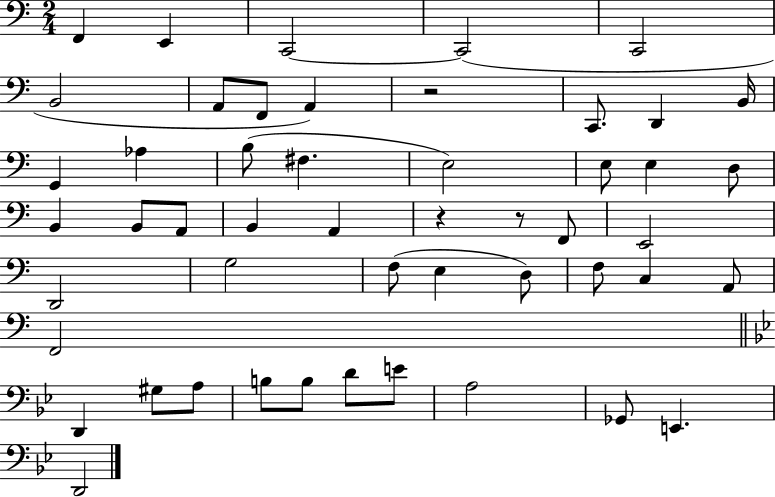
F2/q E2/q C2/h C2/h C2/h B2/h A2/e F2/e A2/q R/h C2/e. D2/q B2/s G2/q Ab3/q B3/e F#3/q. E3/h E3/e E3/q D3/e B2/q B2/e A2/e B2/q A2/q R/q R/e F2/e E2/h D2/h G3/h F3/e E3/q D3/e F3/e C3/q A2/e F2/h D2/q G#3/e A3/e B3/e B3/e D4/e E4/e A3/h Gb2/e E2/q. D2/h